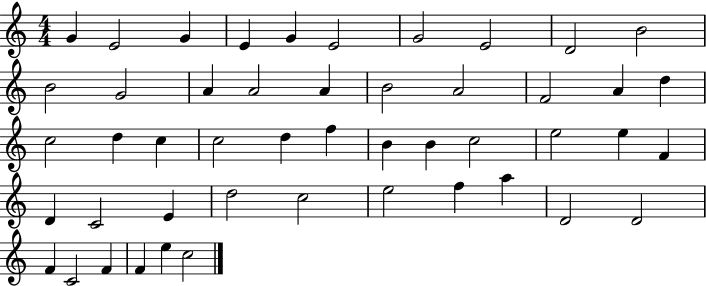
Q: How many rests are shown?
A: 0